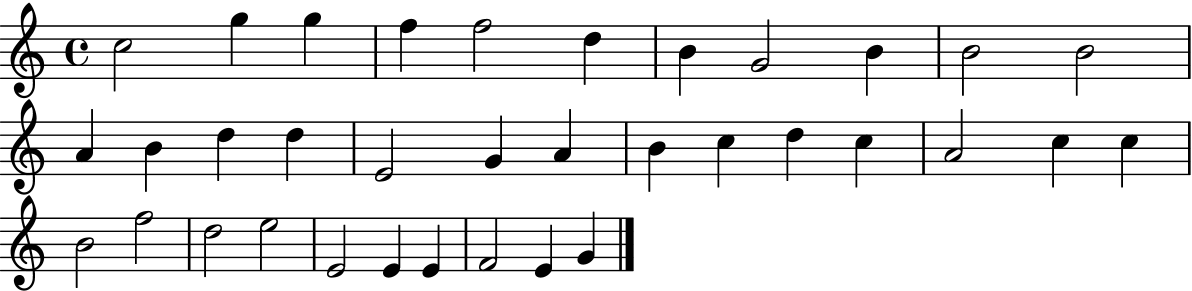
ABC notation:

X:1
T:
M:C
L:1/8
K:C
c4 g2 g2 | f2 f4 d2 | B2 G4 B2 | B4 B4 |
A2 B2 d2 d2 | E4 G2 A2 | B2 c2 d2 c2 | A4 c2 c2 |
B4 f4 | d4 e4 | E4 E2 E2 | F4 E2 G2 |]